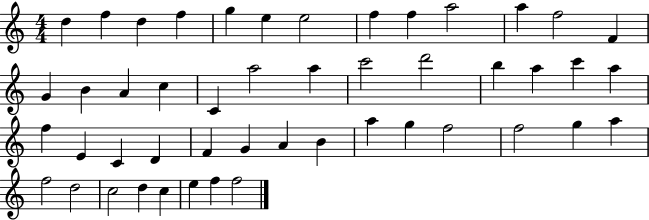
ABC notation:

X:1
T:
M:4/4
L:1/8
K:C
d2 f2 d2 f2 | g2 e2 e4 | f2 f2 a4 | a2 f4 F2 |
G2 B2 A2 c2 | C2 a4 a2 | c'4 d'4 | b2 a2 c'2 a2 |
f2 E2 C2 D2 | F2 G2 A2 B2 | a2 g2 f4 | f4 g2 a2 |
f4 d4 | c4 d2 c2 | e2 f2 f4 |]